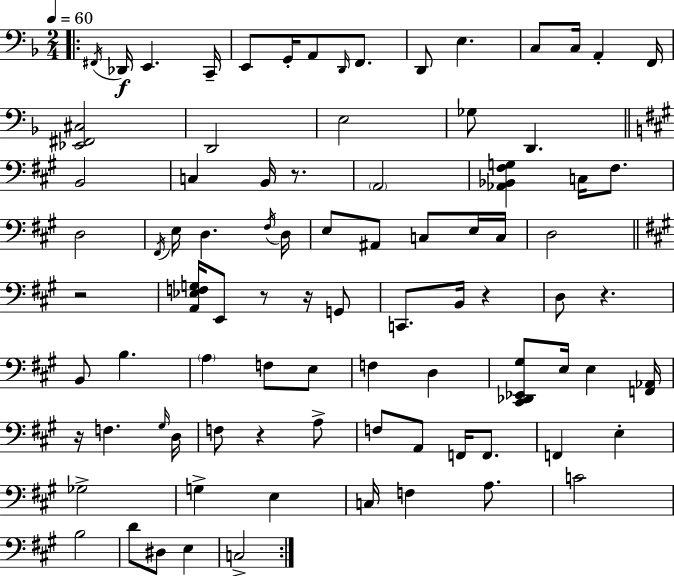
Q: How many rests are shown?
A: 8